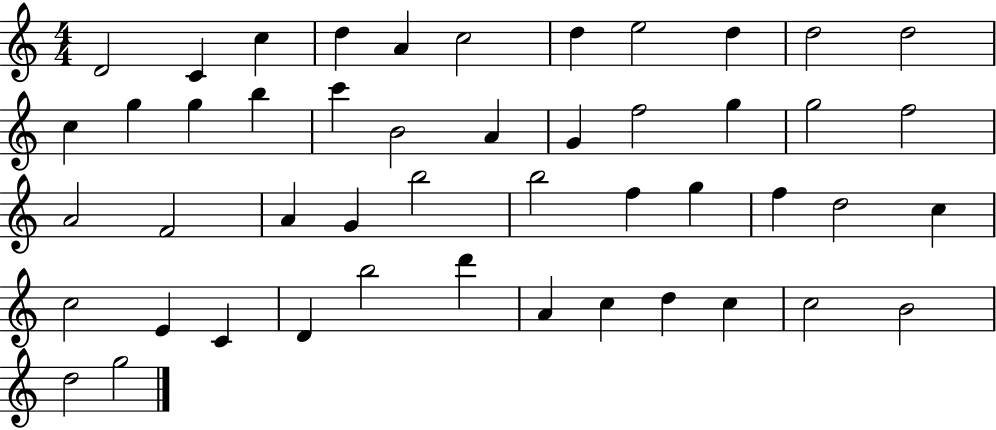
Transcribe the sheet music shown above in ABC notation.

X:1
T:
M:4/4
L:1/8
K:C
D4 C2 c2 | d2 A2 c4 | d2 e4 d2 | d4 d4 |
c2 g2 g2 b2 | c'2 B4 A2 | G2 f4 g2 | g4 f4 |
A4 F4 | A2 G2 b4 | b4 f2 g2 | f2 d4 c2 |
c4 E2 C2 | D2 b4 d'2 | A2 c2 d2 c2 | c4 B4 |
d4 g4 |]